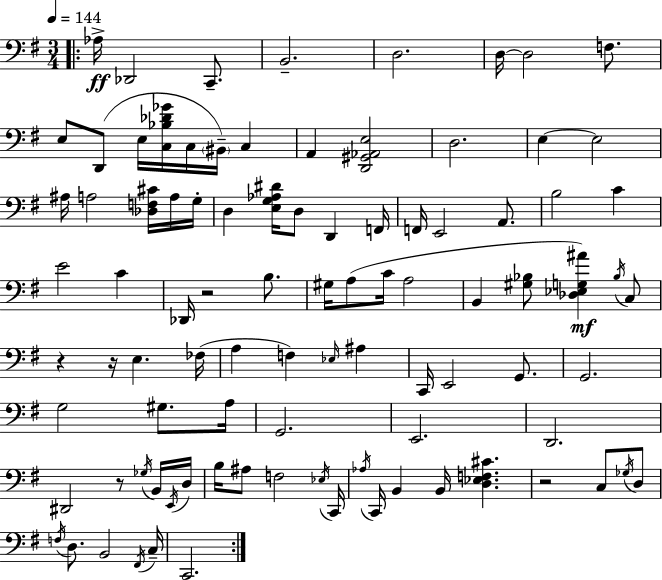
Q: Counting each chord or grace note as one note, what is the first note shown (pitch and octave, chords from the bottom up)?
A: Ab3